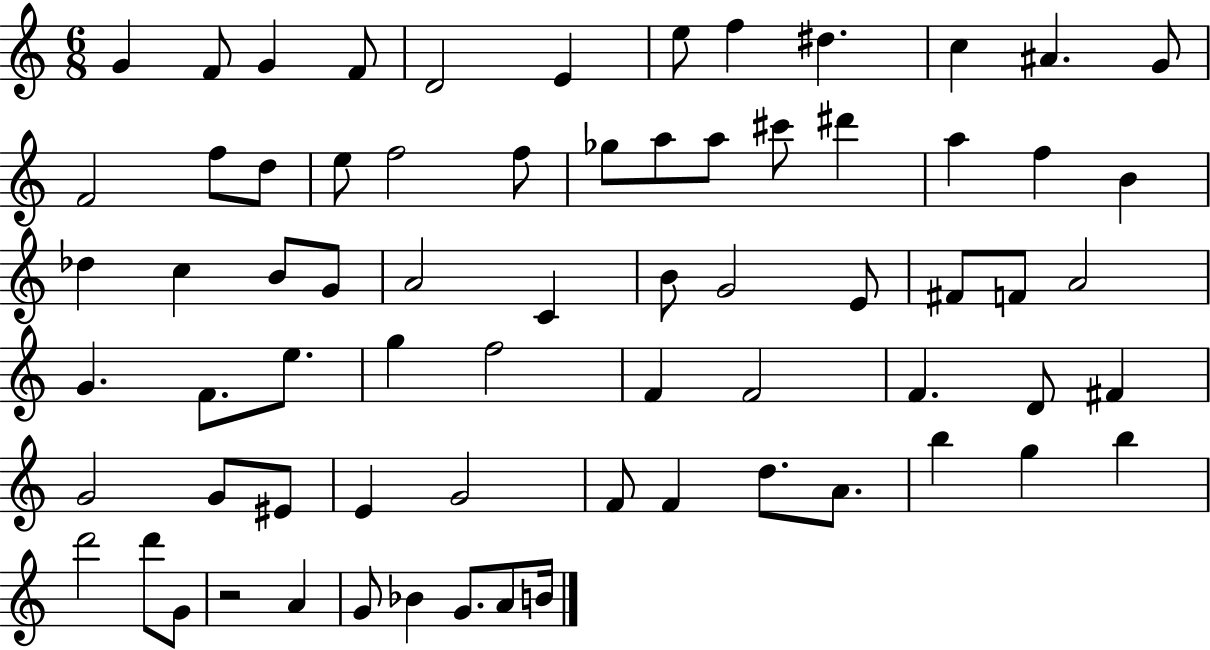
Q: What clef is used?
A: treble